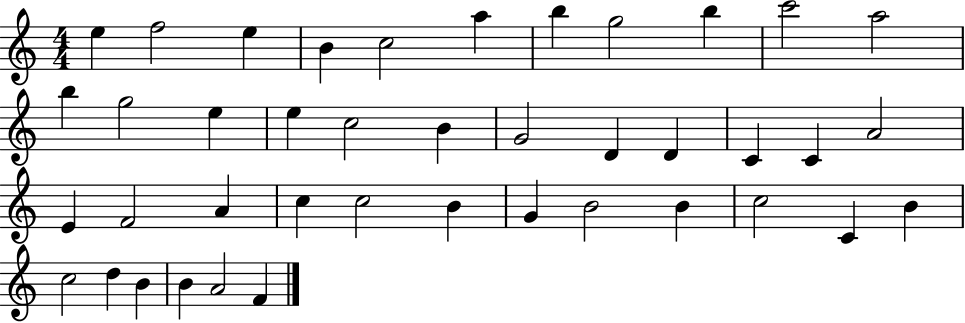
X:1
T:
M:4/4
L:1/8
K:C
e2 f4 e2 | B2 c4 a2 | b2 g4 b2 | c'4 a4 |
b2 g4 e2 | e2 c4 B2 | G4 D2 D2 | C2 C2 A4 |
E2 F4 A2 | c2 c4 B2 | G2 B4 B2 | c4 C2 B2 |
c4 d2 B2 | B2 A4 F2 |]